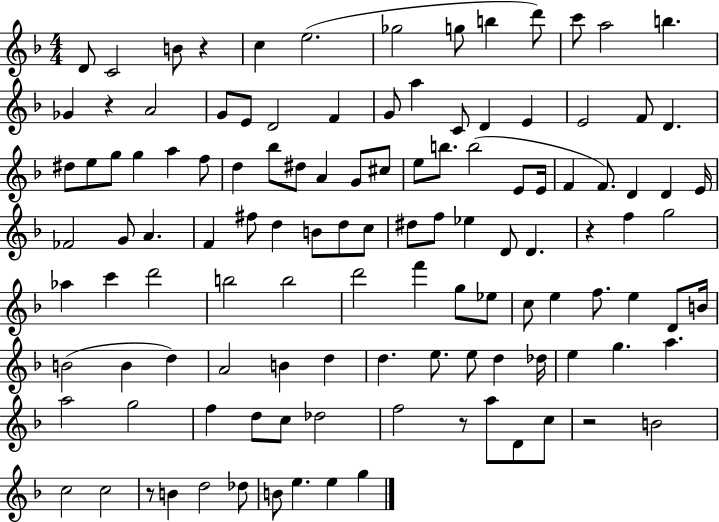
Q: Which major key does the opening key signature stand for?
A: F major